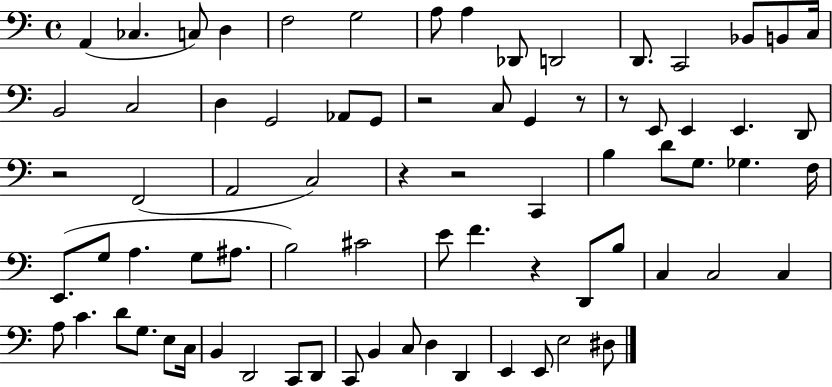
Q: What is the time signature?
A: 4/4